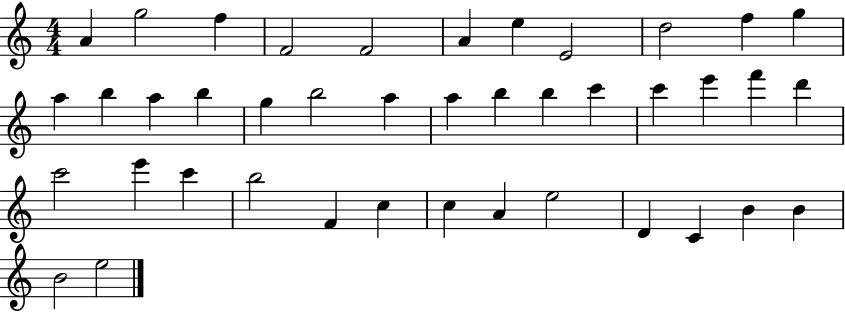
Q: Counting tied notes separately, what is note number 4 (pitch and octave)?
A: F4